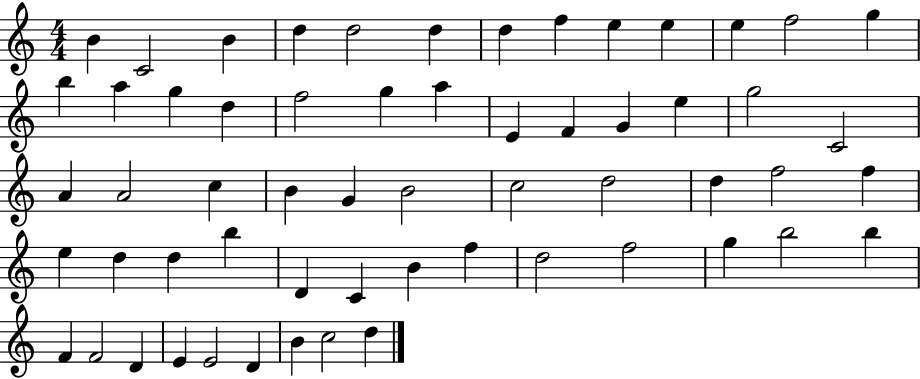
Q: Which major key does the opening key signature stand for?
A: C major